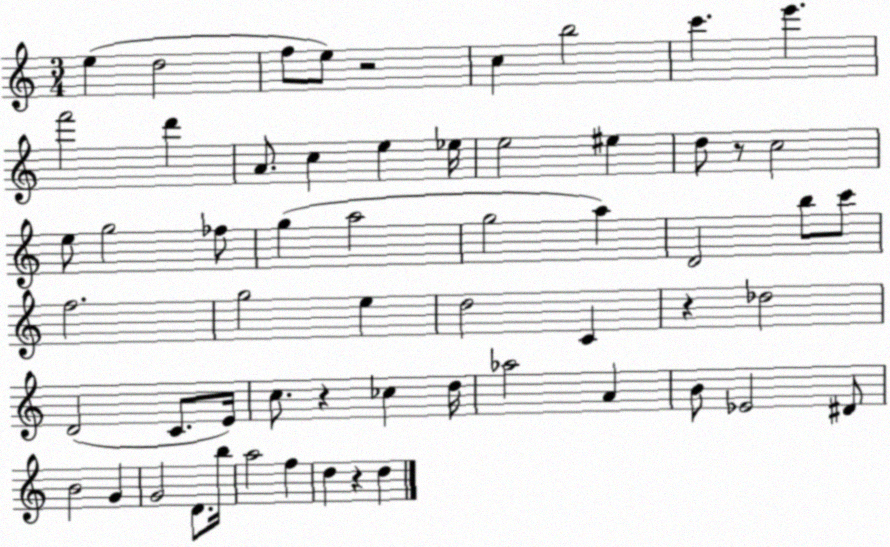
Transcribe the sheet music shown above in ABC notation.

X:1
T:
M:3/4
L:1/8
K:C
(e2 d4 | f e) z4 | c2 b4 | c'3 e'3 |
f'4 d'2 | A3/2 c2 e2 _e/2 | e4 ^e2 | d z c4 |
e g4 _f | (g2 a4 | g4 a2) | D4 b c' |
f6 | g4 e2 | d4 C2 | z2 _d4 |
(D4 C3/2 E/2) | c3/2 z2 _c2 d/2 | _a4 =A2 | B _E4 ^D |
B4 G2 | G4 D3/2 b/2 | a4 f2 | d2 z2 d2 |]